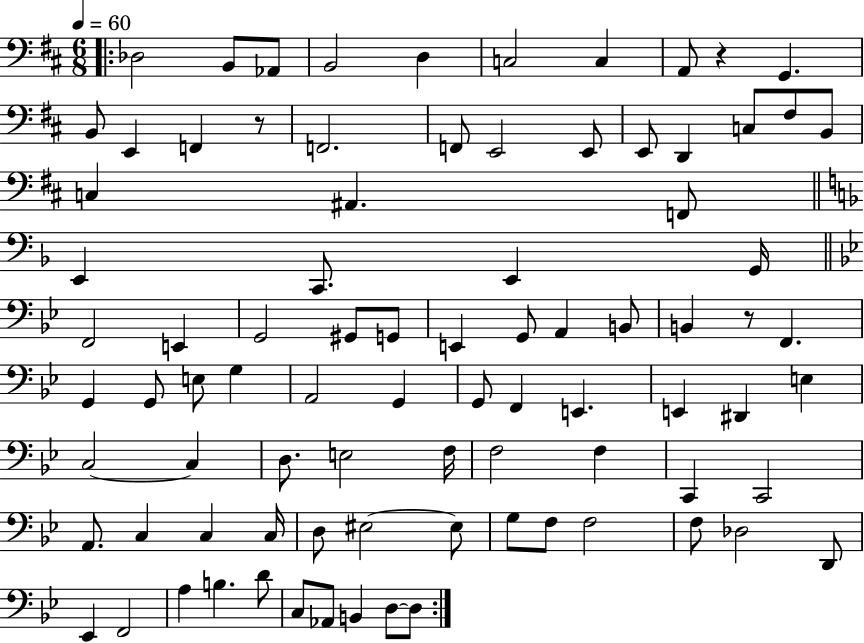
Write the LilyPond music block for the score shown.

{
  \clef bass
  \numericTimeSignature
  \time 6/8
  \key d \major
  \tempo 4 = 60
  \repeat volta 2 { \bar ".|:" des2 b,8 aes,8 | b,2 d4 | c2 c4 | a,8 r4 g,4. | \break b,8 e,4 f,4 r8 | f,2. | f,8 e,2 e,8 | e,8 d,4 c8 fis8 b,8 | \break c4 ais,4. f,8 | \bar "||" \break \key d \minor e,4 c,8. e,4 g,16 | \bar "||" \break \key bes \major f,2 e,4 | g,2 gis,8 g,8 | e,4 g,8 a,4 b,8 | b,4 r8 f,4. | \break g,4 g,8 e8 g4 | a,2 g,4 | g,8 f,4 e,4. | e,4 dis,4 e4 | \break c2~ c4 | d8. e2 f16 | f2 f4 | c,4 c,2 | \break a,8. c4 c4 c16 | d8 eis2~ eis8 | g8 f8 f2 | f8 des2 d,8 | \break ees,4 f,2 | a4 b4. d'8 | c8 aes,8 b,4 d8~ d8 | }
}